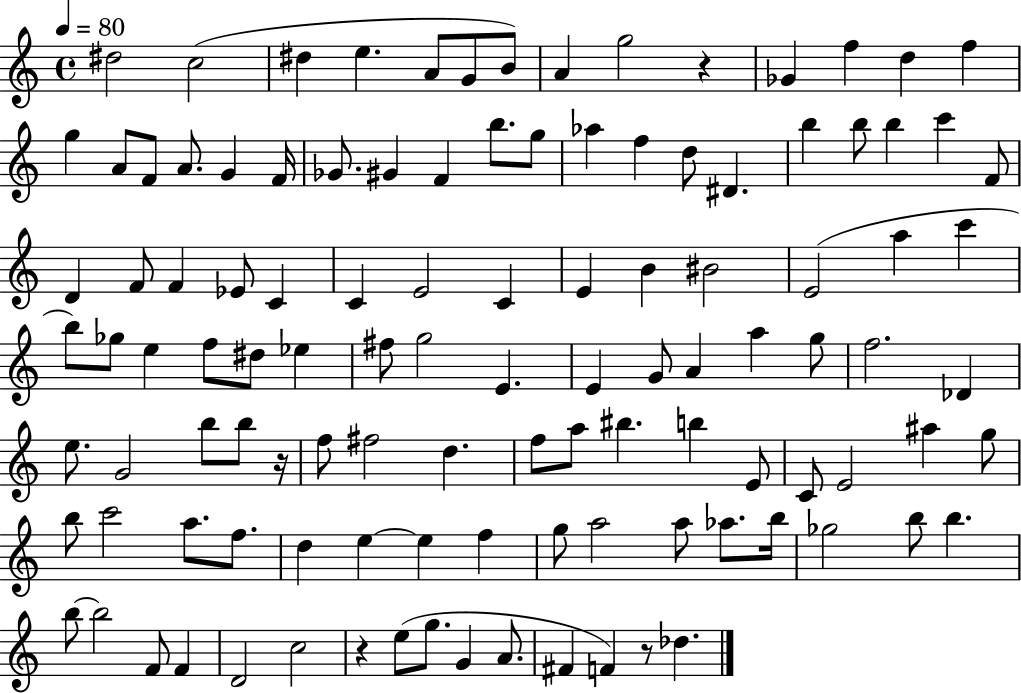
X:1
T:
M:C
L:1/8
Q:1/4=80
K:C
^d4 (c4 | ^d2 e3 A G B) | A2 g4 z2 | _G2 f2 d2 f2 |
g2 A F A3/2 G2 F/2 | _G3/2 ^G2 F2 b3/2 =g | _a2 f2 d ^D3 | b2 b b2 c'2 F |
D2 F F2 _E C2 | C2 E4 C2 | E2 B2 ^B4 | (E4 a2 c'2 |
b) _g e2 f ^d _e2 | ^f g4 E3 | E2 G A2 a2 g | f6 _D2 |
e3/2 G4 b b z/2 | f ^f4 d3 | f a ^b3 =b2 E | C E4 ^a2 g |
b c'4 a3/2 f3/2 | d2 e2- e2 f2 | g a4 a _a3/2 b/2 | _g4 b b3 |
b- b4 F F2 | D4 c4 | z2 (e g3/2 G2 A3/2 | ^F2 =F2) z _d3 |]